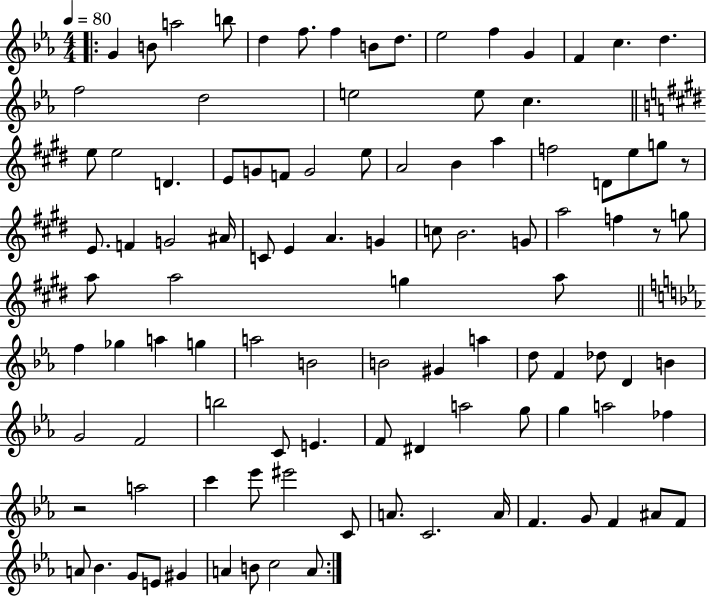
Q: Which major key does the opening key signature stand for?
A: Eb major